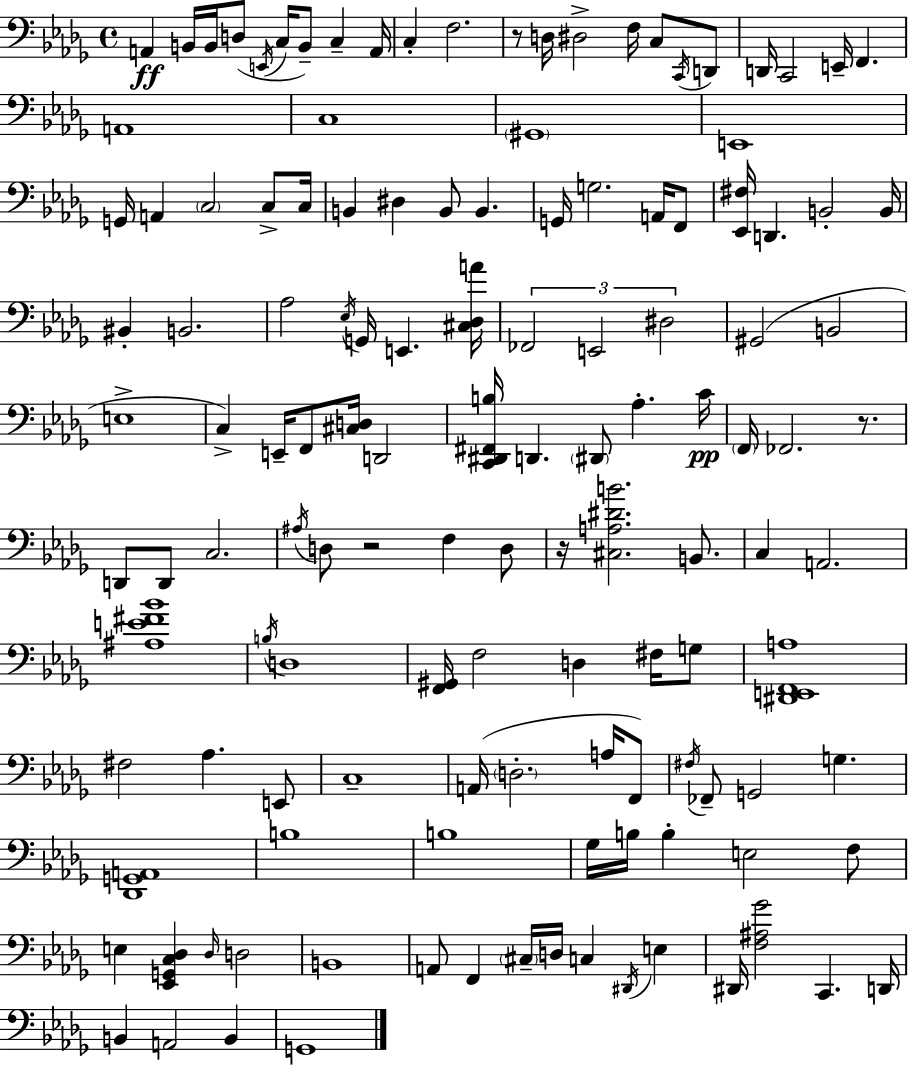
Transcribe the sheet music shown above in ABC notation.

X:1
T:
M:C
L:1/8
K:Bbm clef=bass
!ff!=A,,2 =B,,/2 =B,,/2 (=D, {/=E,,/2} C,/2 !tenuto!=B,,) !tenuto!C,2 =A,,/2 | .C,2 F,6 | z =D,/2 !accent!^D,4 F,/2 C, {/C,,/2} =D,, | =D,,/2 C,,4 !tenuto!=E,,/2 F,,3 |
=A,,8 | C,8 | ^G,,8 | =E,,8 |
=G,,/2 =A,,2 C,4 !accent!C, C,/2 | =B,,2 ^D,2 =B,, =B,,3 | =G,,/2 =G,6 =A,,/2 F,, | [E,,^F,]/2 =D,,3 .=B,,4 =B,,/2 |
.^B,,2 =B,,6 | A,4 {/E,/2} =G,,/2 =E,,3 [^C,D,=A]/2 | (3_F,,4 =E,,4 ^D,4 | (^G,,4 =B,,4 |
!accent!=E,8 | !accent!C,2) !tenuto!=E,,/2 F,, [^C,=D,]/2 =D,,4 | [C,,^D,,^F,,=B,]/2 =D,,3 ^D,, .A,3 !pp!C/2 | F,,/2 _F,,6 z3/2 |
=D,, =D,, C,6 | {/^A,/2} =D, z4 F,2 =D, | z/2 [^C,=A,^D=B]6 =B,,3/2 | C,2 =A,,6 |
[^A,=E^FB]8 | {/=B,/2} =D,8 | [F,,^G,,]/2 F,4 =D,2 ^F,/2 =G, | [^D,,=E,,F,,=A,]8 |
^F,4 A,3 =E,, | !tenuto!C,8 | (=A,,/2 .=D,6 =A,/2 F,,) | {/^F,/2} !tenuto!_F,, =G,,4 =G,3 |
[D,,=G,,=A,,]8 | =B,8 | =B,8 | G,/2 =B,/2 .=B,2 =E,4 F, |
=E,2 [_E,,=G,,C,D,]2 {D,/2} =D,4 | =B,,8 | =A,, F,,2 !tenuto!^C,/2 =D,/2 =C,2 {/^D,,/2} =E,2 | ^D,,/2 [F,^A,G]4 C,,3 =D,,/2 |
=B,,2 =A,,4 =B,,2 | =G,,8 |]